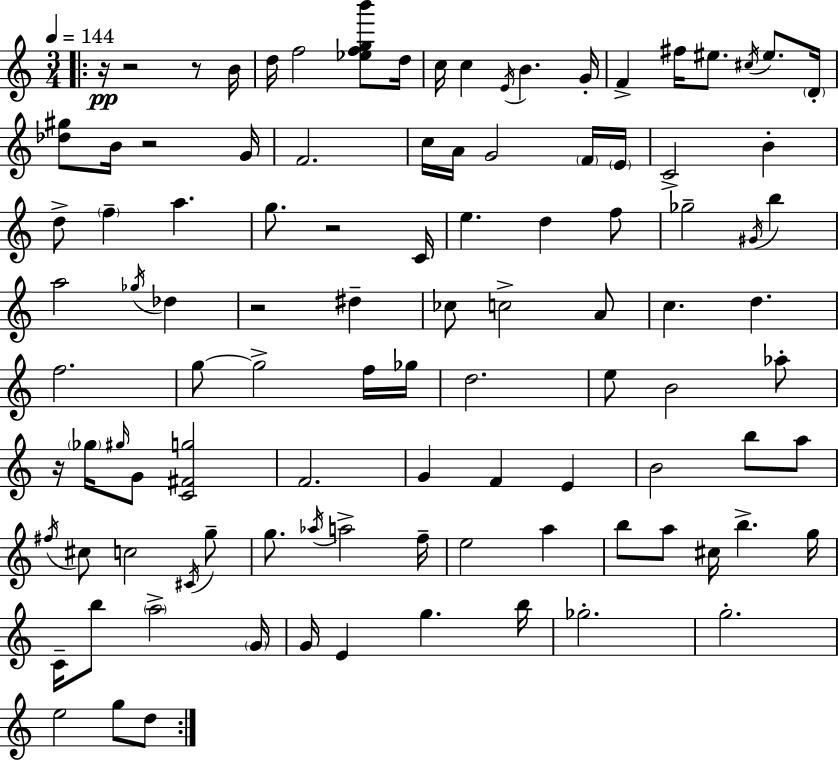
R/s R/h R/e B4/s D5/s F5/h [Eb5,F5,G5,B6]/e D5/s C5/s C5/q {E4/s} B4/q. G4/s F4/q F#5/s E#5/e. {C#5/s} E#5/e. D4/s [Db5,G#5]/e B4/s R/h G4/s F4/h. C5/s A4/s G4/h F4/s E4/s C4/h B4/q D5/e F5/q A5/q. G5/e. R/h C4/s E5/q. D5/q F5/e Gb5/h {G#4/s} B5/q A5/h {Gb5/s} Db5/q R/h D#5/q Cb5/e C5/h A4/e C5/q. D5/q. F5/h. G5/e G5/h F5/s Gb5/s D5/h. E5/e B4/h Ab5/e R/s Gb5/s {G#5/s} G4/e [C4,F#4,G5]/h F4/h. G4/q F4/q E4/q B4/h B5/e A5/e {F#5/s} C#5/e C5/h {C#4/s} G5/e G5/e. {Ab5/s} A5/h F5/s E5/h A5/q B5/e A5/e C#5/s B5/q. G5/s C4/s B5/e A5/h G4/s G4/s E4/q G5/q. B5/s Gb5/h. G5/h. E5/h G5/e D5/e